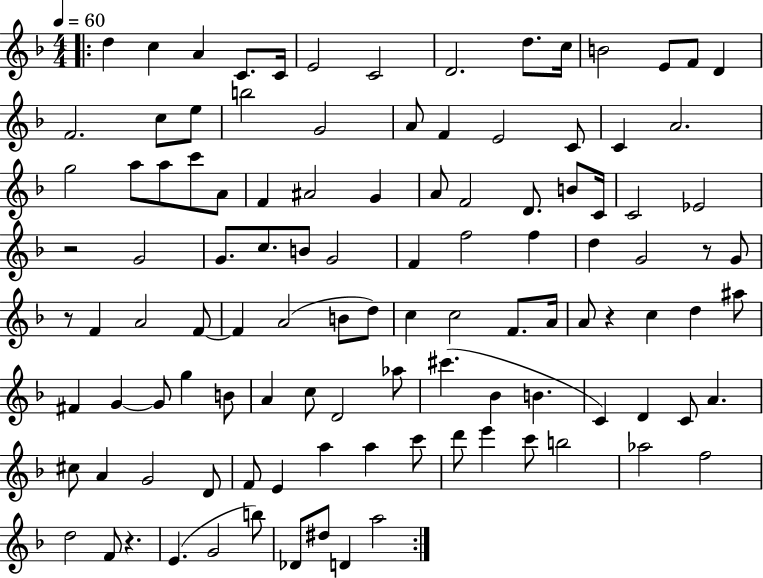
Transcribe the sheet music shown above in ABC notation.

X:1
T:
M:4/4
L:1/8
Q:1/4=60
K:F
|: d2 c2 A2 C3/2 C/2 | E4 C4 | D6 d3/2 c/2 | =B4 E F D2 |
F6 c e | =b4 G4 | A F2 E4 C | C2 A6 |
g4 a a c' A | F2 ^A4 G2 | A F4 D3/2 =B C/2 | C4 _E4 |
z4 G4 | G3/2 c3/2 =B G4 | F2 f4 f2 | d2 G4 z G |
z F2 A4 F- | F2 (A4 =B d) | c2 c4 F3/2 A/2 | A z2 c2 d2 ^a |
^F2 G2- G g2 =B | A2 c D4 _a | (^c'3 B2 =B3 | C2) D2 C A3 |
^c A2 G4 D | F E2 a2 a2 c' | d' e'2 c' =b4 | _a4 f4 |
d4 F z3 | (E3 G4 =b) | _D ^d =D2 a4 :|